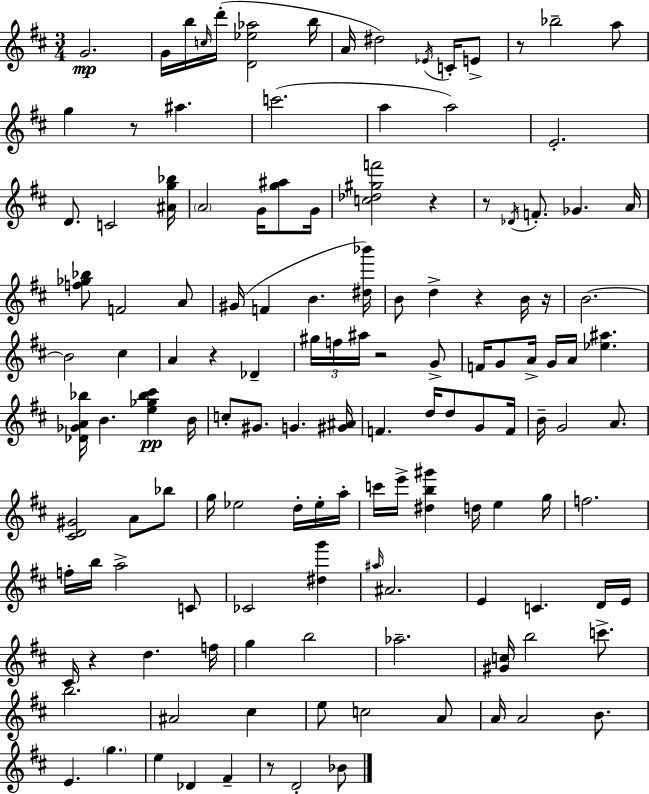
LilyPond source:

{
  \clef treble
  \numericTimeSignature
  \time 3/4
  \key d \major
  g'2.\mp | g'16 b''16 \grace { c''16 }( d'''16-. <d' ees'' aes''>2 b''16 | a'16 dis''2) \acciaccatura { ees'16 } c'16-. e'8-> | r8 bes''2-- a''8 | \break g''4 r8 ais''4. | c'''2.( | a''4 a''2) | e'2.-. | \break d'8. c'2 <ais' g'' bes''>16 | \parenthesize a'2 g'16 <g'' ais''>8 g'16 | <c'' des'' gis'' f'''>2 r4 | r8 \acciaccatura { des'16 } f'8.-. ges'4. a'16 | \break <f'' ges'' bes''>8 f'2 a'8 | gis'16( f'4 b'4. <dis'' bes'''>16) | b'8 d''4-> r4 b'16 r16 | b'2.~ | \break b'2 cis''4 | a'4 r4 des'4-- | \tuplet 3/2 { gis''16 f''16 ais''16 } r2 g'8-> | f'16 g'8 a'16-> g'16 a'16 <ees'' ais''>4. | \break <des' ges' a' bes''>16 b'4. <e'' ges'' bes'' cis'''>4\pp b'16 | c''8-. gis'8. g'4. <gis' ais'>16 | f'4. d''16 d''8 g'8 f'16 | b'16-- g'2 a'8. | \break <cis' d' gis'>2 a'8 bes''8 | g''16 ees''2 d''16-. ees''16-. a''16-. | c'''16 e'''16-> <dis'' b'' gis'''>4 d''16 e''4 g''16 | f''2. | \break f''16-. b''16 a''2-> c'8 | ces'2 <dis'' g'''>4 | \grace { ais''16 } ais'2. | e'4 c'4. d'16 e'16 | \break cis'16 r4 d''4. f''16 | g''4 b''2 | aes''2.-- | <gis' c''>16 b''2 c'''8.-> | \break b''2. | ais'2 cis''4 | e''8 c''2 a'8 | a'16 a'2 b'8. | \break e'4. \parenthesize g''4. | e''4 des'4 fis'4-- | r8 d'2-. bes'8 | \bar "|."
}